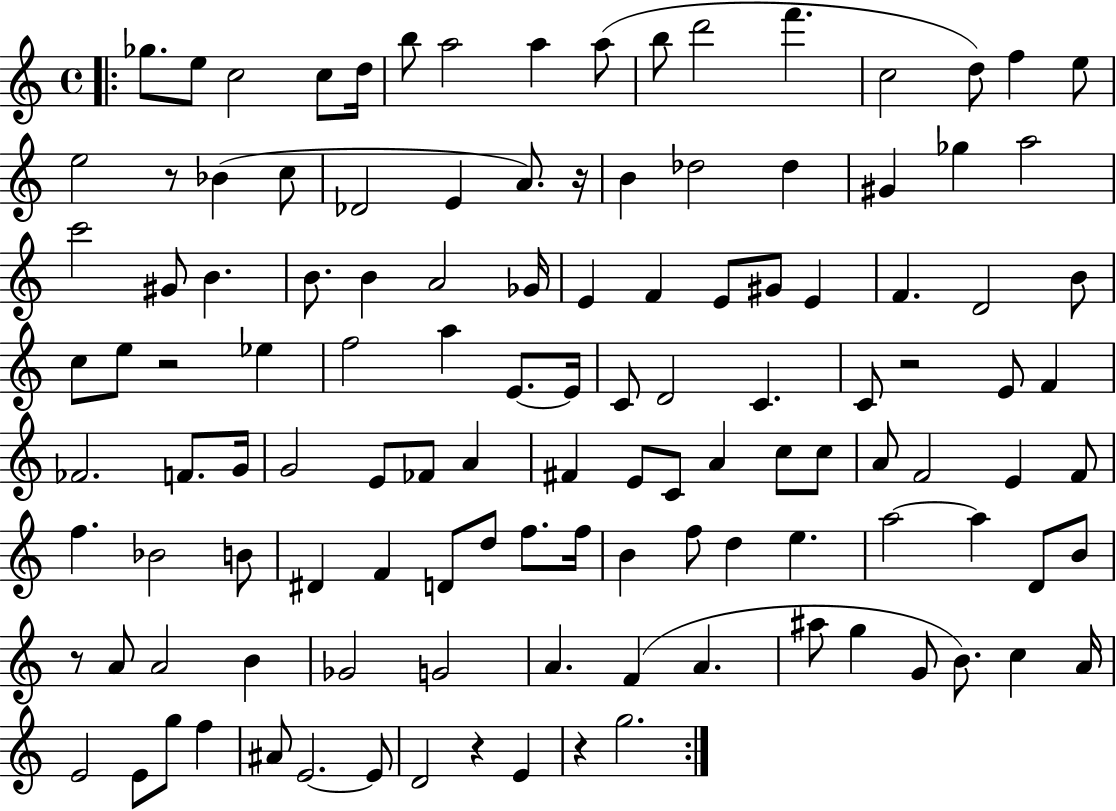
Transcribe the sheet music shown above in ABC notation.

X:1
T:
M:C
L:1/8
K:C
|: _g3/2 e c4 c d/2 | b a4 a2 (a | b d'4 f'3 | c4 d) f2 e |
e4 z (_B2 c | _D4 E2 A3/2) z/2 | B2 _d4 _d2 | ^G2 _g2 a4 |
c'4 ^G B3 | B3/2 B2 A4 _G/2 | E2 F2 E ^G E2 | F3 D4 B |
c e z4 _e2 | f4 a2 E3/2- E/2 | C D4 C3 | C z4 E F2 |
_F6 =F3/2 G/2 | G4 E _F A2 | ^F2 E C A2 c c | A F4 E2 F |
f3 _B4 =B | ^D2 F2 =D =d f3/2 f/2 | B2 f d2 e3 | a4- a2 D B |
z A A4 B2 | _G4 =G4 | A3 (F2 A3 | ^a g2 G B3/2) c2 =A/2 |
E4 E g f2 | ^A E6- E | D4 z2 E2 | z2 g6 :|